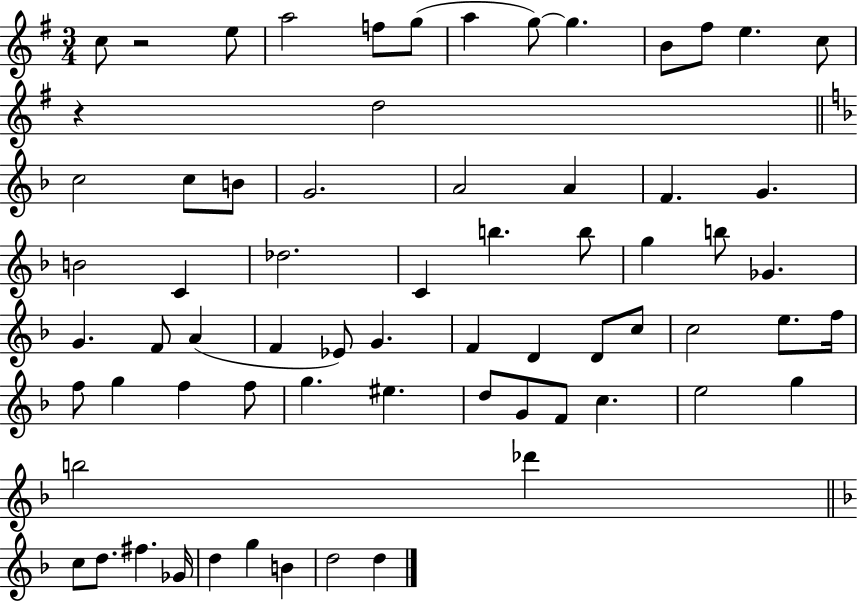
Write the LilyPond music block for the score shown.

{
  \clef treble
  \numericTimeSignature
  \time 3/4
  \key g \major
  c''8 r2 e''8 | a''2 f''8 g''8( | a''4 g''8~) g''4. | b'8 fis''8 e''4. c''8 | \break r4 d''2 | \bar "||" \break \key f \major c''2 c''8 b'8 | g'2. | a'2 a'4 | f'4. g'4. | \break b'2 c'4 | des''2. | c'4 b''4. b''8 | g''4 b''8 ges'4. | \break g'4. f'8 a'4( | f'4 ees'8) g'4. | f'4 d'4 d'8 c''8 | c''2 e''8. f''16 | \break f''8 g''4 f''4 f''8 | g''4. eis''4. | d''8 g'8 f'8 c''4. | e''2 g''4 | \break b''2 des'''4 | \bar "||" \break \key d \minor c''8 d''8. fis''4. ges'16 | d''4 g''4 b'4 | d''2 d''4 | \bar "|."
}